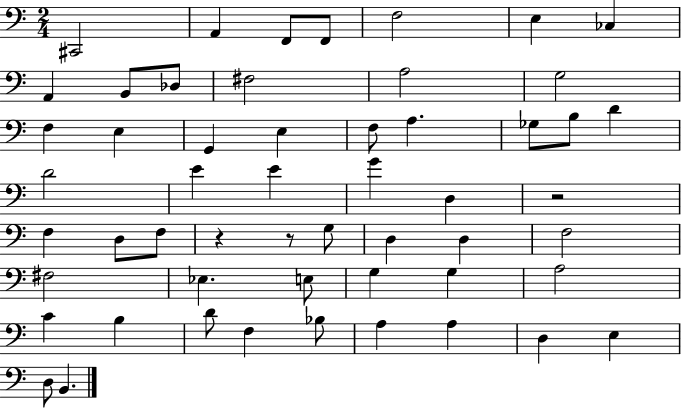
{
  \clef bass
  \numericTimeSignature
  \time 2/4
  \key c \major
  cis,2 | a,4 f,8 f,8 | f2 | e4 ces4 | \break a,4 b,8 des8 | fis2 | a2 | g2 | \break f4 e4 | g,4 e4 | f8 a4. | ges8 b8 d'4 | \break d'2 | e'4 e'4 | g'4 d4 | r2 | \break f4 d8 f8 | r4 r8 g8 | d4 d4 | f2 | \break fis2 | ees4. e8 | g4 g4 | a2 | \break c'4 b4 | d'8 f4 bes8 | a4 a4 | d4 e4 | \break d8 b,4. | \bar "|."
}